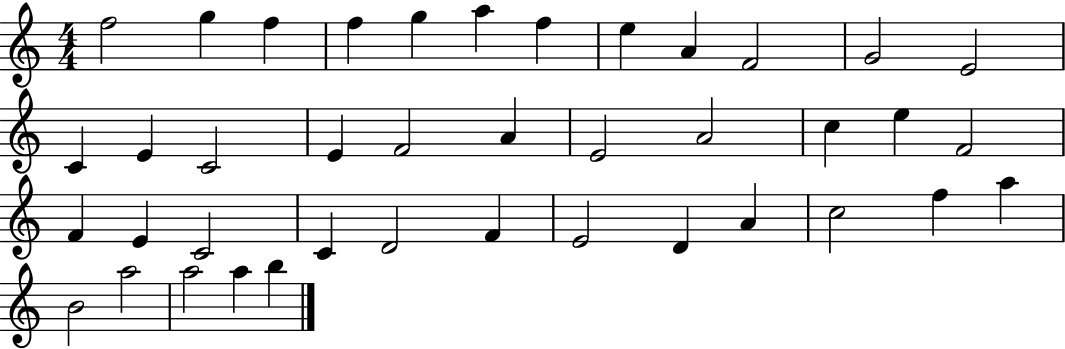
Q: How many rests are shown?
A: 0